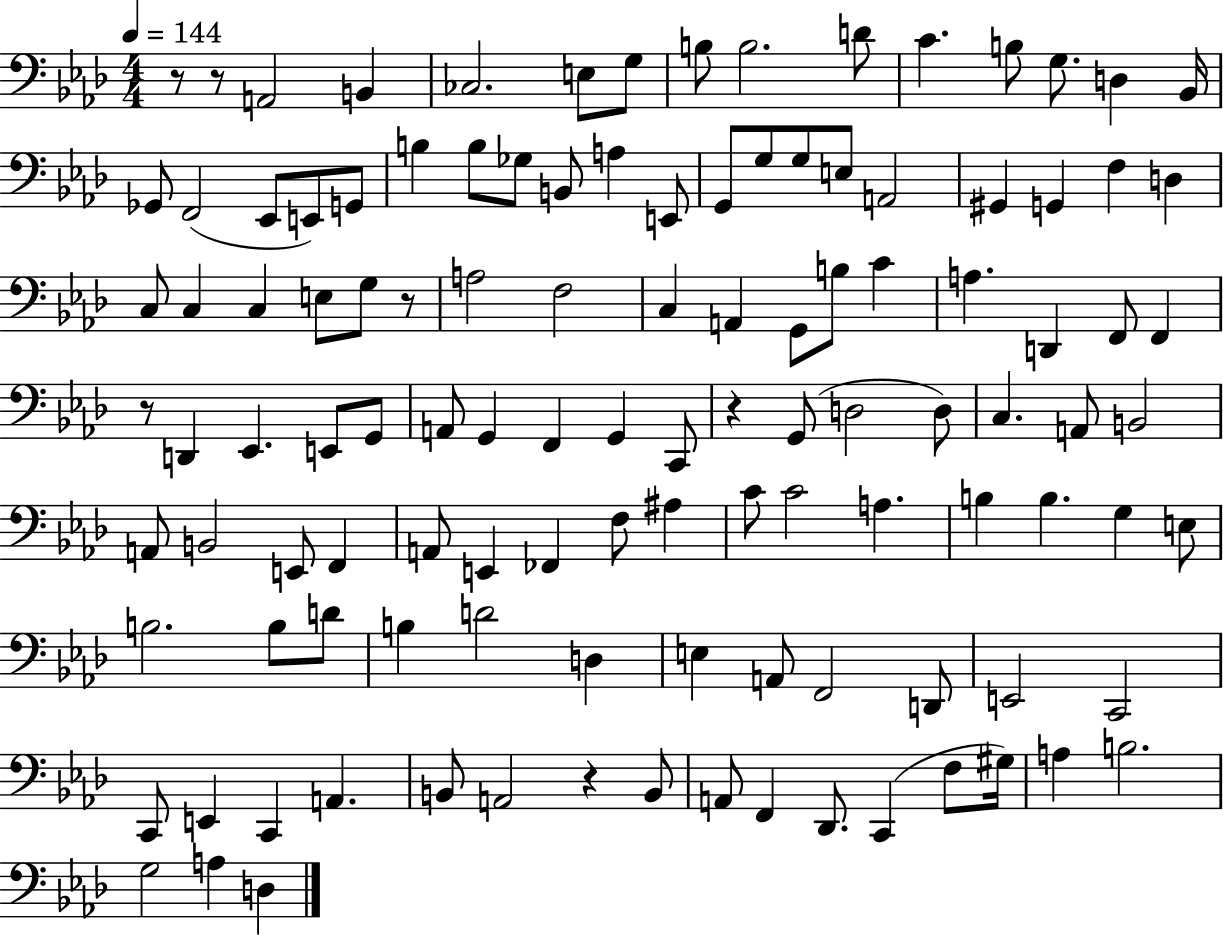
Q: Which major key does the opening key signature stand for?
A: Ab major